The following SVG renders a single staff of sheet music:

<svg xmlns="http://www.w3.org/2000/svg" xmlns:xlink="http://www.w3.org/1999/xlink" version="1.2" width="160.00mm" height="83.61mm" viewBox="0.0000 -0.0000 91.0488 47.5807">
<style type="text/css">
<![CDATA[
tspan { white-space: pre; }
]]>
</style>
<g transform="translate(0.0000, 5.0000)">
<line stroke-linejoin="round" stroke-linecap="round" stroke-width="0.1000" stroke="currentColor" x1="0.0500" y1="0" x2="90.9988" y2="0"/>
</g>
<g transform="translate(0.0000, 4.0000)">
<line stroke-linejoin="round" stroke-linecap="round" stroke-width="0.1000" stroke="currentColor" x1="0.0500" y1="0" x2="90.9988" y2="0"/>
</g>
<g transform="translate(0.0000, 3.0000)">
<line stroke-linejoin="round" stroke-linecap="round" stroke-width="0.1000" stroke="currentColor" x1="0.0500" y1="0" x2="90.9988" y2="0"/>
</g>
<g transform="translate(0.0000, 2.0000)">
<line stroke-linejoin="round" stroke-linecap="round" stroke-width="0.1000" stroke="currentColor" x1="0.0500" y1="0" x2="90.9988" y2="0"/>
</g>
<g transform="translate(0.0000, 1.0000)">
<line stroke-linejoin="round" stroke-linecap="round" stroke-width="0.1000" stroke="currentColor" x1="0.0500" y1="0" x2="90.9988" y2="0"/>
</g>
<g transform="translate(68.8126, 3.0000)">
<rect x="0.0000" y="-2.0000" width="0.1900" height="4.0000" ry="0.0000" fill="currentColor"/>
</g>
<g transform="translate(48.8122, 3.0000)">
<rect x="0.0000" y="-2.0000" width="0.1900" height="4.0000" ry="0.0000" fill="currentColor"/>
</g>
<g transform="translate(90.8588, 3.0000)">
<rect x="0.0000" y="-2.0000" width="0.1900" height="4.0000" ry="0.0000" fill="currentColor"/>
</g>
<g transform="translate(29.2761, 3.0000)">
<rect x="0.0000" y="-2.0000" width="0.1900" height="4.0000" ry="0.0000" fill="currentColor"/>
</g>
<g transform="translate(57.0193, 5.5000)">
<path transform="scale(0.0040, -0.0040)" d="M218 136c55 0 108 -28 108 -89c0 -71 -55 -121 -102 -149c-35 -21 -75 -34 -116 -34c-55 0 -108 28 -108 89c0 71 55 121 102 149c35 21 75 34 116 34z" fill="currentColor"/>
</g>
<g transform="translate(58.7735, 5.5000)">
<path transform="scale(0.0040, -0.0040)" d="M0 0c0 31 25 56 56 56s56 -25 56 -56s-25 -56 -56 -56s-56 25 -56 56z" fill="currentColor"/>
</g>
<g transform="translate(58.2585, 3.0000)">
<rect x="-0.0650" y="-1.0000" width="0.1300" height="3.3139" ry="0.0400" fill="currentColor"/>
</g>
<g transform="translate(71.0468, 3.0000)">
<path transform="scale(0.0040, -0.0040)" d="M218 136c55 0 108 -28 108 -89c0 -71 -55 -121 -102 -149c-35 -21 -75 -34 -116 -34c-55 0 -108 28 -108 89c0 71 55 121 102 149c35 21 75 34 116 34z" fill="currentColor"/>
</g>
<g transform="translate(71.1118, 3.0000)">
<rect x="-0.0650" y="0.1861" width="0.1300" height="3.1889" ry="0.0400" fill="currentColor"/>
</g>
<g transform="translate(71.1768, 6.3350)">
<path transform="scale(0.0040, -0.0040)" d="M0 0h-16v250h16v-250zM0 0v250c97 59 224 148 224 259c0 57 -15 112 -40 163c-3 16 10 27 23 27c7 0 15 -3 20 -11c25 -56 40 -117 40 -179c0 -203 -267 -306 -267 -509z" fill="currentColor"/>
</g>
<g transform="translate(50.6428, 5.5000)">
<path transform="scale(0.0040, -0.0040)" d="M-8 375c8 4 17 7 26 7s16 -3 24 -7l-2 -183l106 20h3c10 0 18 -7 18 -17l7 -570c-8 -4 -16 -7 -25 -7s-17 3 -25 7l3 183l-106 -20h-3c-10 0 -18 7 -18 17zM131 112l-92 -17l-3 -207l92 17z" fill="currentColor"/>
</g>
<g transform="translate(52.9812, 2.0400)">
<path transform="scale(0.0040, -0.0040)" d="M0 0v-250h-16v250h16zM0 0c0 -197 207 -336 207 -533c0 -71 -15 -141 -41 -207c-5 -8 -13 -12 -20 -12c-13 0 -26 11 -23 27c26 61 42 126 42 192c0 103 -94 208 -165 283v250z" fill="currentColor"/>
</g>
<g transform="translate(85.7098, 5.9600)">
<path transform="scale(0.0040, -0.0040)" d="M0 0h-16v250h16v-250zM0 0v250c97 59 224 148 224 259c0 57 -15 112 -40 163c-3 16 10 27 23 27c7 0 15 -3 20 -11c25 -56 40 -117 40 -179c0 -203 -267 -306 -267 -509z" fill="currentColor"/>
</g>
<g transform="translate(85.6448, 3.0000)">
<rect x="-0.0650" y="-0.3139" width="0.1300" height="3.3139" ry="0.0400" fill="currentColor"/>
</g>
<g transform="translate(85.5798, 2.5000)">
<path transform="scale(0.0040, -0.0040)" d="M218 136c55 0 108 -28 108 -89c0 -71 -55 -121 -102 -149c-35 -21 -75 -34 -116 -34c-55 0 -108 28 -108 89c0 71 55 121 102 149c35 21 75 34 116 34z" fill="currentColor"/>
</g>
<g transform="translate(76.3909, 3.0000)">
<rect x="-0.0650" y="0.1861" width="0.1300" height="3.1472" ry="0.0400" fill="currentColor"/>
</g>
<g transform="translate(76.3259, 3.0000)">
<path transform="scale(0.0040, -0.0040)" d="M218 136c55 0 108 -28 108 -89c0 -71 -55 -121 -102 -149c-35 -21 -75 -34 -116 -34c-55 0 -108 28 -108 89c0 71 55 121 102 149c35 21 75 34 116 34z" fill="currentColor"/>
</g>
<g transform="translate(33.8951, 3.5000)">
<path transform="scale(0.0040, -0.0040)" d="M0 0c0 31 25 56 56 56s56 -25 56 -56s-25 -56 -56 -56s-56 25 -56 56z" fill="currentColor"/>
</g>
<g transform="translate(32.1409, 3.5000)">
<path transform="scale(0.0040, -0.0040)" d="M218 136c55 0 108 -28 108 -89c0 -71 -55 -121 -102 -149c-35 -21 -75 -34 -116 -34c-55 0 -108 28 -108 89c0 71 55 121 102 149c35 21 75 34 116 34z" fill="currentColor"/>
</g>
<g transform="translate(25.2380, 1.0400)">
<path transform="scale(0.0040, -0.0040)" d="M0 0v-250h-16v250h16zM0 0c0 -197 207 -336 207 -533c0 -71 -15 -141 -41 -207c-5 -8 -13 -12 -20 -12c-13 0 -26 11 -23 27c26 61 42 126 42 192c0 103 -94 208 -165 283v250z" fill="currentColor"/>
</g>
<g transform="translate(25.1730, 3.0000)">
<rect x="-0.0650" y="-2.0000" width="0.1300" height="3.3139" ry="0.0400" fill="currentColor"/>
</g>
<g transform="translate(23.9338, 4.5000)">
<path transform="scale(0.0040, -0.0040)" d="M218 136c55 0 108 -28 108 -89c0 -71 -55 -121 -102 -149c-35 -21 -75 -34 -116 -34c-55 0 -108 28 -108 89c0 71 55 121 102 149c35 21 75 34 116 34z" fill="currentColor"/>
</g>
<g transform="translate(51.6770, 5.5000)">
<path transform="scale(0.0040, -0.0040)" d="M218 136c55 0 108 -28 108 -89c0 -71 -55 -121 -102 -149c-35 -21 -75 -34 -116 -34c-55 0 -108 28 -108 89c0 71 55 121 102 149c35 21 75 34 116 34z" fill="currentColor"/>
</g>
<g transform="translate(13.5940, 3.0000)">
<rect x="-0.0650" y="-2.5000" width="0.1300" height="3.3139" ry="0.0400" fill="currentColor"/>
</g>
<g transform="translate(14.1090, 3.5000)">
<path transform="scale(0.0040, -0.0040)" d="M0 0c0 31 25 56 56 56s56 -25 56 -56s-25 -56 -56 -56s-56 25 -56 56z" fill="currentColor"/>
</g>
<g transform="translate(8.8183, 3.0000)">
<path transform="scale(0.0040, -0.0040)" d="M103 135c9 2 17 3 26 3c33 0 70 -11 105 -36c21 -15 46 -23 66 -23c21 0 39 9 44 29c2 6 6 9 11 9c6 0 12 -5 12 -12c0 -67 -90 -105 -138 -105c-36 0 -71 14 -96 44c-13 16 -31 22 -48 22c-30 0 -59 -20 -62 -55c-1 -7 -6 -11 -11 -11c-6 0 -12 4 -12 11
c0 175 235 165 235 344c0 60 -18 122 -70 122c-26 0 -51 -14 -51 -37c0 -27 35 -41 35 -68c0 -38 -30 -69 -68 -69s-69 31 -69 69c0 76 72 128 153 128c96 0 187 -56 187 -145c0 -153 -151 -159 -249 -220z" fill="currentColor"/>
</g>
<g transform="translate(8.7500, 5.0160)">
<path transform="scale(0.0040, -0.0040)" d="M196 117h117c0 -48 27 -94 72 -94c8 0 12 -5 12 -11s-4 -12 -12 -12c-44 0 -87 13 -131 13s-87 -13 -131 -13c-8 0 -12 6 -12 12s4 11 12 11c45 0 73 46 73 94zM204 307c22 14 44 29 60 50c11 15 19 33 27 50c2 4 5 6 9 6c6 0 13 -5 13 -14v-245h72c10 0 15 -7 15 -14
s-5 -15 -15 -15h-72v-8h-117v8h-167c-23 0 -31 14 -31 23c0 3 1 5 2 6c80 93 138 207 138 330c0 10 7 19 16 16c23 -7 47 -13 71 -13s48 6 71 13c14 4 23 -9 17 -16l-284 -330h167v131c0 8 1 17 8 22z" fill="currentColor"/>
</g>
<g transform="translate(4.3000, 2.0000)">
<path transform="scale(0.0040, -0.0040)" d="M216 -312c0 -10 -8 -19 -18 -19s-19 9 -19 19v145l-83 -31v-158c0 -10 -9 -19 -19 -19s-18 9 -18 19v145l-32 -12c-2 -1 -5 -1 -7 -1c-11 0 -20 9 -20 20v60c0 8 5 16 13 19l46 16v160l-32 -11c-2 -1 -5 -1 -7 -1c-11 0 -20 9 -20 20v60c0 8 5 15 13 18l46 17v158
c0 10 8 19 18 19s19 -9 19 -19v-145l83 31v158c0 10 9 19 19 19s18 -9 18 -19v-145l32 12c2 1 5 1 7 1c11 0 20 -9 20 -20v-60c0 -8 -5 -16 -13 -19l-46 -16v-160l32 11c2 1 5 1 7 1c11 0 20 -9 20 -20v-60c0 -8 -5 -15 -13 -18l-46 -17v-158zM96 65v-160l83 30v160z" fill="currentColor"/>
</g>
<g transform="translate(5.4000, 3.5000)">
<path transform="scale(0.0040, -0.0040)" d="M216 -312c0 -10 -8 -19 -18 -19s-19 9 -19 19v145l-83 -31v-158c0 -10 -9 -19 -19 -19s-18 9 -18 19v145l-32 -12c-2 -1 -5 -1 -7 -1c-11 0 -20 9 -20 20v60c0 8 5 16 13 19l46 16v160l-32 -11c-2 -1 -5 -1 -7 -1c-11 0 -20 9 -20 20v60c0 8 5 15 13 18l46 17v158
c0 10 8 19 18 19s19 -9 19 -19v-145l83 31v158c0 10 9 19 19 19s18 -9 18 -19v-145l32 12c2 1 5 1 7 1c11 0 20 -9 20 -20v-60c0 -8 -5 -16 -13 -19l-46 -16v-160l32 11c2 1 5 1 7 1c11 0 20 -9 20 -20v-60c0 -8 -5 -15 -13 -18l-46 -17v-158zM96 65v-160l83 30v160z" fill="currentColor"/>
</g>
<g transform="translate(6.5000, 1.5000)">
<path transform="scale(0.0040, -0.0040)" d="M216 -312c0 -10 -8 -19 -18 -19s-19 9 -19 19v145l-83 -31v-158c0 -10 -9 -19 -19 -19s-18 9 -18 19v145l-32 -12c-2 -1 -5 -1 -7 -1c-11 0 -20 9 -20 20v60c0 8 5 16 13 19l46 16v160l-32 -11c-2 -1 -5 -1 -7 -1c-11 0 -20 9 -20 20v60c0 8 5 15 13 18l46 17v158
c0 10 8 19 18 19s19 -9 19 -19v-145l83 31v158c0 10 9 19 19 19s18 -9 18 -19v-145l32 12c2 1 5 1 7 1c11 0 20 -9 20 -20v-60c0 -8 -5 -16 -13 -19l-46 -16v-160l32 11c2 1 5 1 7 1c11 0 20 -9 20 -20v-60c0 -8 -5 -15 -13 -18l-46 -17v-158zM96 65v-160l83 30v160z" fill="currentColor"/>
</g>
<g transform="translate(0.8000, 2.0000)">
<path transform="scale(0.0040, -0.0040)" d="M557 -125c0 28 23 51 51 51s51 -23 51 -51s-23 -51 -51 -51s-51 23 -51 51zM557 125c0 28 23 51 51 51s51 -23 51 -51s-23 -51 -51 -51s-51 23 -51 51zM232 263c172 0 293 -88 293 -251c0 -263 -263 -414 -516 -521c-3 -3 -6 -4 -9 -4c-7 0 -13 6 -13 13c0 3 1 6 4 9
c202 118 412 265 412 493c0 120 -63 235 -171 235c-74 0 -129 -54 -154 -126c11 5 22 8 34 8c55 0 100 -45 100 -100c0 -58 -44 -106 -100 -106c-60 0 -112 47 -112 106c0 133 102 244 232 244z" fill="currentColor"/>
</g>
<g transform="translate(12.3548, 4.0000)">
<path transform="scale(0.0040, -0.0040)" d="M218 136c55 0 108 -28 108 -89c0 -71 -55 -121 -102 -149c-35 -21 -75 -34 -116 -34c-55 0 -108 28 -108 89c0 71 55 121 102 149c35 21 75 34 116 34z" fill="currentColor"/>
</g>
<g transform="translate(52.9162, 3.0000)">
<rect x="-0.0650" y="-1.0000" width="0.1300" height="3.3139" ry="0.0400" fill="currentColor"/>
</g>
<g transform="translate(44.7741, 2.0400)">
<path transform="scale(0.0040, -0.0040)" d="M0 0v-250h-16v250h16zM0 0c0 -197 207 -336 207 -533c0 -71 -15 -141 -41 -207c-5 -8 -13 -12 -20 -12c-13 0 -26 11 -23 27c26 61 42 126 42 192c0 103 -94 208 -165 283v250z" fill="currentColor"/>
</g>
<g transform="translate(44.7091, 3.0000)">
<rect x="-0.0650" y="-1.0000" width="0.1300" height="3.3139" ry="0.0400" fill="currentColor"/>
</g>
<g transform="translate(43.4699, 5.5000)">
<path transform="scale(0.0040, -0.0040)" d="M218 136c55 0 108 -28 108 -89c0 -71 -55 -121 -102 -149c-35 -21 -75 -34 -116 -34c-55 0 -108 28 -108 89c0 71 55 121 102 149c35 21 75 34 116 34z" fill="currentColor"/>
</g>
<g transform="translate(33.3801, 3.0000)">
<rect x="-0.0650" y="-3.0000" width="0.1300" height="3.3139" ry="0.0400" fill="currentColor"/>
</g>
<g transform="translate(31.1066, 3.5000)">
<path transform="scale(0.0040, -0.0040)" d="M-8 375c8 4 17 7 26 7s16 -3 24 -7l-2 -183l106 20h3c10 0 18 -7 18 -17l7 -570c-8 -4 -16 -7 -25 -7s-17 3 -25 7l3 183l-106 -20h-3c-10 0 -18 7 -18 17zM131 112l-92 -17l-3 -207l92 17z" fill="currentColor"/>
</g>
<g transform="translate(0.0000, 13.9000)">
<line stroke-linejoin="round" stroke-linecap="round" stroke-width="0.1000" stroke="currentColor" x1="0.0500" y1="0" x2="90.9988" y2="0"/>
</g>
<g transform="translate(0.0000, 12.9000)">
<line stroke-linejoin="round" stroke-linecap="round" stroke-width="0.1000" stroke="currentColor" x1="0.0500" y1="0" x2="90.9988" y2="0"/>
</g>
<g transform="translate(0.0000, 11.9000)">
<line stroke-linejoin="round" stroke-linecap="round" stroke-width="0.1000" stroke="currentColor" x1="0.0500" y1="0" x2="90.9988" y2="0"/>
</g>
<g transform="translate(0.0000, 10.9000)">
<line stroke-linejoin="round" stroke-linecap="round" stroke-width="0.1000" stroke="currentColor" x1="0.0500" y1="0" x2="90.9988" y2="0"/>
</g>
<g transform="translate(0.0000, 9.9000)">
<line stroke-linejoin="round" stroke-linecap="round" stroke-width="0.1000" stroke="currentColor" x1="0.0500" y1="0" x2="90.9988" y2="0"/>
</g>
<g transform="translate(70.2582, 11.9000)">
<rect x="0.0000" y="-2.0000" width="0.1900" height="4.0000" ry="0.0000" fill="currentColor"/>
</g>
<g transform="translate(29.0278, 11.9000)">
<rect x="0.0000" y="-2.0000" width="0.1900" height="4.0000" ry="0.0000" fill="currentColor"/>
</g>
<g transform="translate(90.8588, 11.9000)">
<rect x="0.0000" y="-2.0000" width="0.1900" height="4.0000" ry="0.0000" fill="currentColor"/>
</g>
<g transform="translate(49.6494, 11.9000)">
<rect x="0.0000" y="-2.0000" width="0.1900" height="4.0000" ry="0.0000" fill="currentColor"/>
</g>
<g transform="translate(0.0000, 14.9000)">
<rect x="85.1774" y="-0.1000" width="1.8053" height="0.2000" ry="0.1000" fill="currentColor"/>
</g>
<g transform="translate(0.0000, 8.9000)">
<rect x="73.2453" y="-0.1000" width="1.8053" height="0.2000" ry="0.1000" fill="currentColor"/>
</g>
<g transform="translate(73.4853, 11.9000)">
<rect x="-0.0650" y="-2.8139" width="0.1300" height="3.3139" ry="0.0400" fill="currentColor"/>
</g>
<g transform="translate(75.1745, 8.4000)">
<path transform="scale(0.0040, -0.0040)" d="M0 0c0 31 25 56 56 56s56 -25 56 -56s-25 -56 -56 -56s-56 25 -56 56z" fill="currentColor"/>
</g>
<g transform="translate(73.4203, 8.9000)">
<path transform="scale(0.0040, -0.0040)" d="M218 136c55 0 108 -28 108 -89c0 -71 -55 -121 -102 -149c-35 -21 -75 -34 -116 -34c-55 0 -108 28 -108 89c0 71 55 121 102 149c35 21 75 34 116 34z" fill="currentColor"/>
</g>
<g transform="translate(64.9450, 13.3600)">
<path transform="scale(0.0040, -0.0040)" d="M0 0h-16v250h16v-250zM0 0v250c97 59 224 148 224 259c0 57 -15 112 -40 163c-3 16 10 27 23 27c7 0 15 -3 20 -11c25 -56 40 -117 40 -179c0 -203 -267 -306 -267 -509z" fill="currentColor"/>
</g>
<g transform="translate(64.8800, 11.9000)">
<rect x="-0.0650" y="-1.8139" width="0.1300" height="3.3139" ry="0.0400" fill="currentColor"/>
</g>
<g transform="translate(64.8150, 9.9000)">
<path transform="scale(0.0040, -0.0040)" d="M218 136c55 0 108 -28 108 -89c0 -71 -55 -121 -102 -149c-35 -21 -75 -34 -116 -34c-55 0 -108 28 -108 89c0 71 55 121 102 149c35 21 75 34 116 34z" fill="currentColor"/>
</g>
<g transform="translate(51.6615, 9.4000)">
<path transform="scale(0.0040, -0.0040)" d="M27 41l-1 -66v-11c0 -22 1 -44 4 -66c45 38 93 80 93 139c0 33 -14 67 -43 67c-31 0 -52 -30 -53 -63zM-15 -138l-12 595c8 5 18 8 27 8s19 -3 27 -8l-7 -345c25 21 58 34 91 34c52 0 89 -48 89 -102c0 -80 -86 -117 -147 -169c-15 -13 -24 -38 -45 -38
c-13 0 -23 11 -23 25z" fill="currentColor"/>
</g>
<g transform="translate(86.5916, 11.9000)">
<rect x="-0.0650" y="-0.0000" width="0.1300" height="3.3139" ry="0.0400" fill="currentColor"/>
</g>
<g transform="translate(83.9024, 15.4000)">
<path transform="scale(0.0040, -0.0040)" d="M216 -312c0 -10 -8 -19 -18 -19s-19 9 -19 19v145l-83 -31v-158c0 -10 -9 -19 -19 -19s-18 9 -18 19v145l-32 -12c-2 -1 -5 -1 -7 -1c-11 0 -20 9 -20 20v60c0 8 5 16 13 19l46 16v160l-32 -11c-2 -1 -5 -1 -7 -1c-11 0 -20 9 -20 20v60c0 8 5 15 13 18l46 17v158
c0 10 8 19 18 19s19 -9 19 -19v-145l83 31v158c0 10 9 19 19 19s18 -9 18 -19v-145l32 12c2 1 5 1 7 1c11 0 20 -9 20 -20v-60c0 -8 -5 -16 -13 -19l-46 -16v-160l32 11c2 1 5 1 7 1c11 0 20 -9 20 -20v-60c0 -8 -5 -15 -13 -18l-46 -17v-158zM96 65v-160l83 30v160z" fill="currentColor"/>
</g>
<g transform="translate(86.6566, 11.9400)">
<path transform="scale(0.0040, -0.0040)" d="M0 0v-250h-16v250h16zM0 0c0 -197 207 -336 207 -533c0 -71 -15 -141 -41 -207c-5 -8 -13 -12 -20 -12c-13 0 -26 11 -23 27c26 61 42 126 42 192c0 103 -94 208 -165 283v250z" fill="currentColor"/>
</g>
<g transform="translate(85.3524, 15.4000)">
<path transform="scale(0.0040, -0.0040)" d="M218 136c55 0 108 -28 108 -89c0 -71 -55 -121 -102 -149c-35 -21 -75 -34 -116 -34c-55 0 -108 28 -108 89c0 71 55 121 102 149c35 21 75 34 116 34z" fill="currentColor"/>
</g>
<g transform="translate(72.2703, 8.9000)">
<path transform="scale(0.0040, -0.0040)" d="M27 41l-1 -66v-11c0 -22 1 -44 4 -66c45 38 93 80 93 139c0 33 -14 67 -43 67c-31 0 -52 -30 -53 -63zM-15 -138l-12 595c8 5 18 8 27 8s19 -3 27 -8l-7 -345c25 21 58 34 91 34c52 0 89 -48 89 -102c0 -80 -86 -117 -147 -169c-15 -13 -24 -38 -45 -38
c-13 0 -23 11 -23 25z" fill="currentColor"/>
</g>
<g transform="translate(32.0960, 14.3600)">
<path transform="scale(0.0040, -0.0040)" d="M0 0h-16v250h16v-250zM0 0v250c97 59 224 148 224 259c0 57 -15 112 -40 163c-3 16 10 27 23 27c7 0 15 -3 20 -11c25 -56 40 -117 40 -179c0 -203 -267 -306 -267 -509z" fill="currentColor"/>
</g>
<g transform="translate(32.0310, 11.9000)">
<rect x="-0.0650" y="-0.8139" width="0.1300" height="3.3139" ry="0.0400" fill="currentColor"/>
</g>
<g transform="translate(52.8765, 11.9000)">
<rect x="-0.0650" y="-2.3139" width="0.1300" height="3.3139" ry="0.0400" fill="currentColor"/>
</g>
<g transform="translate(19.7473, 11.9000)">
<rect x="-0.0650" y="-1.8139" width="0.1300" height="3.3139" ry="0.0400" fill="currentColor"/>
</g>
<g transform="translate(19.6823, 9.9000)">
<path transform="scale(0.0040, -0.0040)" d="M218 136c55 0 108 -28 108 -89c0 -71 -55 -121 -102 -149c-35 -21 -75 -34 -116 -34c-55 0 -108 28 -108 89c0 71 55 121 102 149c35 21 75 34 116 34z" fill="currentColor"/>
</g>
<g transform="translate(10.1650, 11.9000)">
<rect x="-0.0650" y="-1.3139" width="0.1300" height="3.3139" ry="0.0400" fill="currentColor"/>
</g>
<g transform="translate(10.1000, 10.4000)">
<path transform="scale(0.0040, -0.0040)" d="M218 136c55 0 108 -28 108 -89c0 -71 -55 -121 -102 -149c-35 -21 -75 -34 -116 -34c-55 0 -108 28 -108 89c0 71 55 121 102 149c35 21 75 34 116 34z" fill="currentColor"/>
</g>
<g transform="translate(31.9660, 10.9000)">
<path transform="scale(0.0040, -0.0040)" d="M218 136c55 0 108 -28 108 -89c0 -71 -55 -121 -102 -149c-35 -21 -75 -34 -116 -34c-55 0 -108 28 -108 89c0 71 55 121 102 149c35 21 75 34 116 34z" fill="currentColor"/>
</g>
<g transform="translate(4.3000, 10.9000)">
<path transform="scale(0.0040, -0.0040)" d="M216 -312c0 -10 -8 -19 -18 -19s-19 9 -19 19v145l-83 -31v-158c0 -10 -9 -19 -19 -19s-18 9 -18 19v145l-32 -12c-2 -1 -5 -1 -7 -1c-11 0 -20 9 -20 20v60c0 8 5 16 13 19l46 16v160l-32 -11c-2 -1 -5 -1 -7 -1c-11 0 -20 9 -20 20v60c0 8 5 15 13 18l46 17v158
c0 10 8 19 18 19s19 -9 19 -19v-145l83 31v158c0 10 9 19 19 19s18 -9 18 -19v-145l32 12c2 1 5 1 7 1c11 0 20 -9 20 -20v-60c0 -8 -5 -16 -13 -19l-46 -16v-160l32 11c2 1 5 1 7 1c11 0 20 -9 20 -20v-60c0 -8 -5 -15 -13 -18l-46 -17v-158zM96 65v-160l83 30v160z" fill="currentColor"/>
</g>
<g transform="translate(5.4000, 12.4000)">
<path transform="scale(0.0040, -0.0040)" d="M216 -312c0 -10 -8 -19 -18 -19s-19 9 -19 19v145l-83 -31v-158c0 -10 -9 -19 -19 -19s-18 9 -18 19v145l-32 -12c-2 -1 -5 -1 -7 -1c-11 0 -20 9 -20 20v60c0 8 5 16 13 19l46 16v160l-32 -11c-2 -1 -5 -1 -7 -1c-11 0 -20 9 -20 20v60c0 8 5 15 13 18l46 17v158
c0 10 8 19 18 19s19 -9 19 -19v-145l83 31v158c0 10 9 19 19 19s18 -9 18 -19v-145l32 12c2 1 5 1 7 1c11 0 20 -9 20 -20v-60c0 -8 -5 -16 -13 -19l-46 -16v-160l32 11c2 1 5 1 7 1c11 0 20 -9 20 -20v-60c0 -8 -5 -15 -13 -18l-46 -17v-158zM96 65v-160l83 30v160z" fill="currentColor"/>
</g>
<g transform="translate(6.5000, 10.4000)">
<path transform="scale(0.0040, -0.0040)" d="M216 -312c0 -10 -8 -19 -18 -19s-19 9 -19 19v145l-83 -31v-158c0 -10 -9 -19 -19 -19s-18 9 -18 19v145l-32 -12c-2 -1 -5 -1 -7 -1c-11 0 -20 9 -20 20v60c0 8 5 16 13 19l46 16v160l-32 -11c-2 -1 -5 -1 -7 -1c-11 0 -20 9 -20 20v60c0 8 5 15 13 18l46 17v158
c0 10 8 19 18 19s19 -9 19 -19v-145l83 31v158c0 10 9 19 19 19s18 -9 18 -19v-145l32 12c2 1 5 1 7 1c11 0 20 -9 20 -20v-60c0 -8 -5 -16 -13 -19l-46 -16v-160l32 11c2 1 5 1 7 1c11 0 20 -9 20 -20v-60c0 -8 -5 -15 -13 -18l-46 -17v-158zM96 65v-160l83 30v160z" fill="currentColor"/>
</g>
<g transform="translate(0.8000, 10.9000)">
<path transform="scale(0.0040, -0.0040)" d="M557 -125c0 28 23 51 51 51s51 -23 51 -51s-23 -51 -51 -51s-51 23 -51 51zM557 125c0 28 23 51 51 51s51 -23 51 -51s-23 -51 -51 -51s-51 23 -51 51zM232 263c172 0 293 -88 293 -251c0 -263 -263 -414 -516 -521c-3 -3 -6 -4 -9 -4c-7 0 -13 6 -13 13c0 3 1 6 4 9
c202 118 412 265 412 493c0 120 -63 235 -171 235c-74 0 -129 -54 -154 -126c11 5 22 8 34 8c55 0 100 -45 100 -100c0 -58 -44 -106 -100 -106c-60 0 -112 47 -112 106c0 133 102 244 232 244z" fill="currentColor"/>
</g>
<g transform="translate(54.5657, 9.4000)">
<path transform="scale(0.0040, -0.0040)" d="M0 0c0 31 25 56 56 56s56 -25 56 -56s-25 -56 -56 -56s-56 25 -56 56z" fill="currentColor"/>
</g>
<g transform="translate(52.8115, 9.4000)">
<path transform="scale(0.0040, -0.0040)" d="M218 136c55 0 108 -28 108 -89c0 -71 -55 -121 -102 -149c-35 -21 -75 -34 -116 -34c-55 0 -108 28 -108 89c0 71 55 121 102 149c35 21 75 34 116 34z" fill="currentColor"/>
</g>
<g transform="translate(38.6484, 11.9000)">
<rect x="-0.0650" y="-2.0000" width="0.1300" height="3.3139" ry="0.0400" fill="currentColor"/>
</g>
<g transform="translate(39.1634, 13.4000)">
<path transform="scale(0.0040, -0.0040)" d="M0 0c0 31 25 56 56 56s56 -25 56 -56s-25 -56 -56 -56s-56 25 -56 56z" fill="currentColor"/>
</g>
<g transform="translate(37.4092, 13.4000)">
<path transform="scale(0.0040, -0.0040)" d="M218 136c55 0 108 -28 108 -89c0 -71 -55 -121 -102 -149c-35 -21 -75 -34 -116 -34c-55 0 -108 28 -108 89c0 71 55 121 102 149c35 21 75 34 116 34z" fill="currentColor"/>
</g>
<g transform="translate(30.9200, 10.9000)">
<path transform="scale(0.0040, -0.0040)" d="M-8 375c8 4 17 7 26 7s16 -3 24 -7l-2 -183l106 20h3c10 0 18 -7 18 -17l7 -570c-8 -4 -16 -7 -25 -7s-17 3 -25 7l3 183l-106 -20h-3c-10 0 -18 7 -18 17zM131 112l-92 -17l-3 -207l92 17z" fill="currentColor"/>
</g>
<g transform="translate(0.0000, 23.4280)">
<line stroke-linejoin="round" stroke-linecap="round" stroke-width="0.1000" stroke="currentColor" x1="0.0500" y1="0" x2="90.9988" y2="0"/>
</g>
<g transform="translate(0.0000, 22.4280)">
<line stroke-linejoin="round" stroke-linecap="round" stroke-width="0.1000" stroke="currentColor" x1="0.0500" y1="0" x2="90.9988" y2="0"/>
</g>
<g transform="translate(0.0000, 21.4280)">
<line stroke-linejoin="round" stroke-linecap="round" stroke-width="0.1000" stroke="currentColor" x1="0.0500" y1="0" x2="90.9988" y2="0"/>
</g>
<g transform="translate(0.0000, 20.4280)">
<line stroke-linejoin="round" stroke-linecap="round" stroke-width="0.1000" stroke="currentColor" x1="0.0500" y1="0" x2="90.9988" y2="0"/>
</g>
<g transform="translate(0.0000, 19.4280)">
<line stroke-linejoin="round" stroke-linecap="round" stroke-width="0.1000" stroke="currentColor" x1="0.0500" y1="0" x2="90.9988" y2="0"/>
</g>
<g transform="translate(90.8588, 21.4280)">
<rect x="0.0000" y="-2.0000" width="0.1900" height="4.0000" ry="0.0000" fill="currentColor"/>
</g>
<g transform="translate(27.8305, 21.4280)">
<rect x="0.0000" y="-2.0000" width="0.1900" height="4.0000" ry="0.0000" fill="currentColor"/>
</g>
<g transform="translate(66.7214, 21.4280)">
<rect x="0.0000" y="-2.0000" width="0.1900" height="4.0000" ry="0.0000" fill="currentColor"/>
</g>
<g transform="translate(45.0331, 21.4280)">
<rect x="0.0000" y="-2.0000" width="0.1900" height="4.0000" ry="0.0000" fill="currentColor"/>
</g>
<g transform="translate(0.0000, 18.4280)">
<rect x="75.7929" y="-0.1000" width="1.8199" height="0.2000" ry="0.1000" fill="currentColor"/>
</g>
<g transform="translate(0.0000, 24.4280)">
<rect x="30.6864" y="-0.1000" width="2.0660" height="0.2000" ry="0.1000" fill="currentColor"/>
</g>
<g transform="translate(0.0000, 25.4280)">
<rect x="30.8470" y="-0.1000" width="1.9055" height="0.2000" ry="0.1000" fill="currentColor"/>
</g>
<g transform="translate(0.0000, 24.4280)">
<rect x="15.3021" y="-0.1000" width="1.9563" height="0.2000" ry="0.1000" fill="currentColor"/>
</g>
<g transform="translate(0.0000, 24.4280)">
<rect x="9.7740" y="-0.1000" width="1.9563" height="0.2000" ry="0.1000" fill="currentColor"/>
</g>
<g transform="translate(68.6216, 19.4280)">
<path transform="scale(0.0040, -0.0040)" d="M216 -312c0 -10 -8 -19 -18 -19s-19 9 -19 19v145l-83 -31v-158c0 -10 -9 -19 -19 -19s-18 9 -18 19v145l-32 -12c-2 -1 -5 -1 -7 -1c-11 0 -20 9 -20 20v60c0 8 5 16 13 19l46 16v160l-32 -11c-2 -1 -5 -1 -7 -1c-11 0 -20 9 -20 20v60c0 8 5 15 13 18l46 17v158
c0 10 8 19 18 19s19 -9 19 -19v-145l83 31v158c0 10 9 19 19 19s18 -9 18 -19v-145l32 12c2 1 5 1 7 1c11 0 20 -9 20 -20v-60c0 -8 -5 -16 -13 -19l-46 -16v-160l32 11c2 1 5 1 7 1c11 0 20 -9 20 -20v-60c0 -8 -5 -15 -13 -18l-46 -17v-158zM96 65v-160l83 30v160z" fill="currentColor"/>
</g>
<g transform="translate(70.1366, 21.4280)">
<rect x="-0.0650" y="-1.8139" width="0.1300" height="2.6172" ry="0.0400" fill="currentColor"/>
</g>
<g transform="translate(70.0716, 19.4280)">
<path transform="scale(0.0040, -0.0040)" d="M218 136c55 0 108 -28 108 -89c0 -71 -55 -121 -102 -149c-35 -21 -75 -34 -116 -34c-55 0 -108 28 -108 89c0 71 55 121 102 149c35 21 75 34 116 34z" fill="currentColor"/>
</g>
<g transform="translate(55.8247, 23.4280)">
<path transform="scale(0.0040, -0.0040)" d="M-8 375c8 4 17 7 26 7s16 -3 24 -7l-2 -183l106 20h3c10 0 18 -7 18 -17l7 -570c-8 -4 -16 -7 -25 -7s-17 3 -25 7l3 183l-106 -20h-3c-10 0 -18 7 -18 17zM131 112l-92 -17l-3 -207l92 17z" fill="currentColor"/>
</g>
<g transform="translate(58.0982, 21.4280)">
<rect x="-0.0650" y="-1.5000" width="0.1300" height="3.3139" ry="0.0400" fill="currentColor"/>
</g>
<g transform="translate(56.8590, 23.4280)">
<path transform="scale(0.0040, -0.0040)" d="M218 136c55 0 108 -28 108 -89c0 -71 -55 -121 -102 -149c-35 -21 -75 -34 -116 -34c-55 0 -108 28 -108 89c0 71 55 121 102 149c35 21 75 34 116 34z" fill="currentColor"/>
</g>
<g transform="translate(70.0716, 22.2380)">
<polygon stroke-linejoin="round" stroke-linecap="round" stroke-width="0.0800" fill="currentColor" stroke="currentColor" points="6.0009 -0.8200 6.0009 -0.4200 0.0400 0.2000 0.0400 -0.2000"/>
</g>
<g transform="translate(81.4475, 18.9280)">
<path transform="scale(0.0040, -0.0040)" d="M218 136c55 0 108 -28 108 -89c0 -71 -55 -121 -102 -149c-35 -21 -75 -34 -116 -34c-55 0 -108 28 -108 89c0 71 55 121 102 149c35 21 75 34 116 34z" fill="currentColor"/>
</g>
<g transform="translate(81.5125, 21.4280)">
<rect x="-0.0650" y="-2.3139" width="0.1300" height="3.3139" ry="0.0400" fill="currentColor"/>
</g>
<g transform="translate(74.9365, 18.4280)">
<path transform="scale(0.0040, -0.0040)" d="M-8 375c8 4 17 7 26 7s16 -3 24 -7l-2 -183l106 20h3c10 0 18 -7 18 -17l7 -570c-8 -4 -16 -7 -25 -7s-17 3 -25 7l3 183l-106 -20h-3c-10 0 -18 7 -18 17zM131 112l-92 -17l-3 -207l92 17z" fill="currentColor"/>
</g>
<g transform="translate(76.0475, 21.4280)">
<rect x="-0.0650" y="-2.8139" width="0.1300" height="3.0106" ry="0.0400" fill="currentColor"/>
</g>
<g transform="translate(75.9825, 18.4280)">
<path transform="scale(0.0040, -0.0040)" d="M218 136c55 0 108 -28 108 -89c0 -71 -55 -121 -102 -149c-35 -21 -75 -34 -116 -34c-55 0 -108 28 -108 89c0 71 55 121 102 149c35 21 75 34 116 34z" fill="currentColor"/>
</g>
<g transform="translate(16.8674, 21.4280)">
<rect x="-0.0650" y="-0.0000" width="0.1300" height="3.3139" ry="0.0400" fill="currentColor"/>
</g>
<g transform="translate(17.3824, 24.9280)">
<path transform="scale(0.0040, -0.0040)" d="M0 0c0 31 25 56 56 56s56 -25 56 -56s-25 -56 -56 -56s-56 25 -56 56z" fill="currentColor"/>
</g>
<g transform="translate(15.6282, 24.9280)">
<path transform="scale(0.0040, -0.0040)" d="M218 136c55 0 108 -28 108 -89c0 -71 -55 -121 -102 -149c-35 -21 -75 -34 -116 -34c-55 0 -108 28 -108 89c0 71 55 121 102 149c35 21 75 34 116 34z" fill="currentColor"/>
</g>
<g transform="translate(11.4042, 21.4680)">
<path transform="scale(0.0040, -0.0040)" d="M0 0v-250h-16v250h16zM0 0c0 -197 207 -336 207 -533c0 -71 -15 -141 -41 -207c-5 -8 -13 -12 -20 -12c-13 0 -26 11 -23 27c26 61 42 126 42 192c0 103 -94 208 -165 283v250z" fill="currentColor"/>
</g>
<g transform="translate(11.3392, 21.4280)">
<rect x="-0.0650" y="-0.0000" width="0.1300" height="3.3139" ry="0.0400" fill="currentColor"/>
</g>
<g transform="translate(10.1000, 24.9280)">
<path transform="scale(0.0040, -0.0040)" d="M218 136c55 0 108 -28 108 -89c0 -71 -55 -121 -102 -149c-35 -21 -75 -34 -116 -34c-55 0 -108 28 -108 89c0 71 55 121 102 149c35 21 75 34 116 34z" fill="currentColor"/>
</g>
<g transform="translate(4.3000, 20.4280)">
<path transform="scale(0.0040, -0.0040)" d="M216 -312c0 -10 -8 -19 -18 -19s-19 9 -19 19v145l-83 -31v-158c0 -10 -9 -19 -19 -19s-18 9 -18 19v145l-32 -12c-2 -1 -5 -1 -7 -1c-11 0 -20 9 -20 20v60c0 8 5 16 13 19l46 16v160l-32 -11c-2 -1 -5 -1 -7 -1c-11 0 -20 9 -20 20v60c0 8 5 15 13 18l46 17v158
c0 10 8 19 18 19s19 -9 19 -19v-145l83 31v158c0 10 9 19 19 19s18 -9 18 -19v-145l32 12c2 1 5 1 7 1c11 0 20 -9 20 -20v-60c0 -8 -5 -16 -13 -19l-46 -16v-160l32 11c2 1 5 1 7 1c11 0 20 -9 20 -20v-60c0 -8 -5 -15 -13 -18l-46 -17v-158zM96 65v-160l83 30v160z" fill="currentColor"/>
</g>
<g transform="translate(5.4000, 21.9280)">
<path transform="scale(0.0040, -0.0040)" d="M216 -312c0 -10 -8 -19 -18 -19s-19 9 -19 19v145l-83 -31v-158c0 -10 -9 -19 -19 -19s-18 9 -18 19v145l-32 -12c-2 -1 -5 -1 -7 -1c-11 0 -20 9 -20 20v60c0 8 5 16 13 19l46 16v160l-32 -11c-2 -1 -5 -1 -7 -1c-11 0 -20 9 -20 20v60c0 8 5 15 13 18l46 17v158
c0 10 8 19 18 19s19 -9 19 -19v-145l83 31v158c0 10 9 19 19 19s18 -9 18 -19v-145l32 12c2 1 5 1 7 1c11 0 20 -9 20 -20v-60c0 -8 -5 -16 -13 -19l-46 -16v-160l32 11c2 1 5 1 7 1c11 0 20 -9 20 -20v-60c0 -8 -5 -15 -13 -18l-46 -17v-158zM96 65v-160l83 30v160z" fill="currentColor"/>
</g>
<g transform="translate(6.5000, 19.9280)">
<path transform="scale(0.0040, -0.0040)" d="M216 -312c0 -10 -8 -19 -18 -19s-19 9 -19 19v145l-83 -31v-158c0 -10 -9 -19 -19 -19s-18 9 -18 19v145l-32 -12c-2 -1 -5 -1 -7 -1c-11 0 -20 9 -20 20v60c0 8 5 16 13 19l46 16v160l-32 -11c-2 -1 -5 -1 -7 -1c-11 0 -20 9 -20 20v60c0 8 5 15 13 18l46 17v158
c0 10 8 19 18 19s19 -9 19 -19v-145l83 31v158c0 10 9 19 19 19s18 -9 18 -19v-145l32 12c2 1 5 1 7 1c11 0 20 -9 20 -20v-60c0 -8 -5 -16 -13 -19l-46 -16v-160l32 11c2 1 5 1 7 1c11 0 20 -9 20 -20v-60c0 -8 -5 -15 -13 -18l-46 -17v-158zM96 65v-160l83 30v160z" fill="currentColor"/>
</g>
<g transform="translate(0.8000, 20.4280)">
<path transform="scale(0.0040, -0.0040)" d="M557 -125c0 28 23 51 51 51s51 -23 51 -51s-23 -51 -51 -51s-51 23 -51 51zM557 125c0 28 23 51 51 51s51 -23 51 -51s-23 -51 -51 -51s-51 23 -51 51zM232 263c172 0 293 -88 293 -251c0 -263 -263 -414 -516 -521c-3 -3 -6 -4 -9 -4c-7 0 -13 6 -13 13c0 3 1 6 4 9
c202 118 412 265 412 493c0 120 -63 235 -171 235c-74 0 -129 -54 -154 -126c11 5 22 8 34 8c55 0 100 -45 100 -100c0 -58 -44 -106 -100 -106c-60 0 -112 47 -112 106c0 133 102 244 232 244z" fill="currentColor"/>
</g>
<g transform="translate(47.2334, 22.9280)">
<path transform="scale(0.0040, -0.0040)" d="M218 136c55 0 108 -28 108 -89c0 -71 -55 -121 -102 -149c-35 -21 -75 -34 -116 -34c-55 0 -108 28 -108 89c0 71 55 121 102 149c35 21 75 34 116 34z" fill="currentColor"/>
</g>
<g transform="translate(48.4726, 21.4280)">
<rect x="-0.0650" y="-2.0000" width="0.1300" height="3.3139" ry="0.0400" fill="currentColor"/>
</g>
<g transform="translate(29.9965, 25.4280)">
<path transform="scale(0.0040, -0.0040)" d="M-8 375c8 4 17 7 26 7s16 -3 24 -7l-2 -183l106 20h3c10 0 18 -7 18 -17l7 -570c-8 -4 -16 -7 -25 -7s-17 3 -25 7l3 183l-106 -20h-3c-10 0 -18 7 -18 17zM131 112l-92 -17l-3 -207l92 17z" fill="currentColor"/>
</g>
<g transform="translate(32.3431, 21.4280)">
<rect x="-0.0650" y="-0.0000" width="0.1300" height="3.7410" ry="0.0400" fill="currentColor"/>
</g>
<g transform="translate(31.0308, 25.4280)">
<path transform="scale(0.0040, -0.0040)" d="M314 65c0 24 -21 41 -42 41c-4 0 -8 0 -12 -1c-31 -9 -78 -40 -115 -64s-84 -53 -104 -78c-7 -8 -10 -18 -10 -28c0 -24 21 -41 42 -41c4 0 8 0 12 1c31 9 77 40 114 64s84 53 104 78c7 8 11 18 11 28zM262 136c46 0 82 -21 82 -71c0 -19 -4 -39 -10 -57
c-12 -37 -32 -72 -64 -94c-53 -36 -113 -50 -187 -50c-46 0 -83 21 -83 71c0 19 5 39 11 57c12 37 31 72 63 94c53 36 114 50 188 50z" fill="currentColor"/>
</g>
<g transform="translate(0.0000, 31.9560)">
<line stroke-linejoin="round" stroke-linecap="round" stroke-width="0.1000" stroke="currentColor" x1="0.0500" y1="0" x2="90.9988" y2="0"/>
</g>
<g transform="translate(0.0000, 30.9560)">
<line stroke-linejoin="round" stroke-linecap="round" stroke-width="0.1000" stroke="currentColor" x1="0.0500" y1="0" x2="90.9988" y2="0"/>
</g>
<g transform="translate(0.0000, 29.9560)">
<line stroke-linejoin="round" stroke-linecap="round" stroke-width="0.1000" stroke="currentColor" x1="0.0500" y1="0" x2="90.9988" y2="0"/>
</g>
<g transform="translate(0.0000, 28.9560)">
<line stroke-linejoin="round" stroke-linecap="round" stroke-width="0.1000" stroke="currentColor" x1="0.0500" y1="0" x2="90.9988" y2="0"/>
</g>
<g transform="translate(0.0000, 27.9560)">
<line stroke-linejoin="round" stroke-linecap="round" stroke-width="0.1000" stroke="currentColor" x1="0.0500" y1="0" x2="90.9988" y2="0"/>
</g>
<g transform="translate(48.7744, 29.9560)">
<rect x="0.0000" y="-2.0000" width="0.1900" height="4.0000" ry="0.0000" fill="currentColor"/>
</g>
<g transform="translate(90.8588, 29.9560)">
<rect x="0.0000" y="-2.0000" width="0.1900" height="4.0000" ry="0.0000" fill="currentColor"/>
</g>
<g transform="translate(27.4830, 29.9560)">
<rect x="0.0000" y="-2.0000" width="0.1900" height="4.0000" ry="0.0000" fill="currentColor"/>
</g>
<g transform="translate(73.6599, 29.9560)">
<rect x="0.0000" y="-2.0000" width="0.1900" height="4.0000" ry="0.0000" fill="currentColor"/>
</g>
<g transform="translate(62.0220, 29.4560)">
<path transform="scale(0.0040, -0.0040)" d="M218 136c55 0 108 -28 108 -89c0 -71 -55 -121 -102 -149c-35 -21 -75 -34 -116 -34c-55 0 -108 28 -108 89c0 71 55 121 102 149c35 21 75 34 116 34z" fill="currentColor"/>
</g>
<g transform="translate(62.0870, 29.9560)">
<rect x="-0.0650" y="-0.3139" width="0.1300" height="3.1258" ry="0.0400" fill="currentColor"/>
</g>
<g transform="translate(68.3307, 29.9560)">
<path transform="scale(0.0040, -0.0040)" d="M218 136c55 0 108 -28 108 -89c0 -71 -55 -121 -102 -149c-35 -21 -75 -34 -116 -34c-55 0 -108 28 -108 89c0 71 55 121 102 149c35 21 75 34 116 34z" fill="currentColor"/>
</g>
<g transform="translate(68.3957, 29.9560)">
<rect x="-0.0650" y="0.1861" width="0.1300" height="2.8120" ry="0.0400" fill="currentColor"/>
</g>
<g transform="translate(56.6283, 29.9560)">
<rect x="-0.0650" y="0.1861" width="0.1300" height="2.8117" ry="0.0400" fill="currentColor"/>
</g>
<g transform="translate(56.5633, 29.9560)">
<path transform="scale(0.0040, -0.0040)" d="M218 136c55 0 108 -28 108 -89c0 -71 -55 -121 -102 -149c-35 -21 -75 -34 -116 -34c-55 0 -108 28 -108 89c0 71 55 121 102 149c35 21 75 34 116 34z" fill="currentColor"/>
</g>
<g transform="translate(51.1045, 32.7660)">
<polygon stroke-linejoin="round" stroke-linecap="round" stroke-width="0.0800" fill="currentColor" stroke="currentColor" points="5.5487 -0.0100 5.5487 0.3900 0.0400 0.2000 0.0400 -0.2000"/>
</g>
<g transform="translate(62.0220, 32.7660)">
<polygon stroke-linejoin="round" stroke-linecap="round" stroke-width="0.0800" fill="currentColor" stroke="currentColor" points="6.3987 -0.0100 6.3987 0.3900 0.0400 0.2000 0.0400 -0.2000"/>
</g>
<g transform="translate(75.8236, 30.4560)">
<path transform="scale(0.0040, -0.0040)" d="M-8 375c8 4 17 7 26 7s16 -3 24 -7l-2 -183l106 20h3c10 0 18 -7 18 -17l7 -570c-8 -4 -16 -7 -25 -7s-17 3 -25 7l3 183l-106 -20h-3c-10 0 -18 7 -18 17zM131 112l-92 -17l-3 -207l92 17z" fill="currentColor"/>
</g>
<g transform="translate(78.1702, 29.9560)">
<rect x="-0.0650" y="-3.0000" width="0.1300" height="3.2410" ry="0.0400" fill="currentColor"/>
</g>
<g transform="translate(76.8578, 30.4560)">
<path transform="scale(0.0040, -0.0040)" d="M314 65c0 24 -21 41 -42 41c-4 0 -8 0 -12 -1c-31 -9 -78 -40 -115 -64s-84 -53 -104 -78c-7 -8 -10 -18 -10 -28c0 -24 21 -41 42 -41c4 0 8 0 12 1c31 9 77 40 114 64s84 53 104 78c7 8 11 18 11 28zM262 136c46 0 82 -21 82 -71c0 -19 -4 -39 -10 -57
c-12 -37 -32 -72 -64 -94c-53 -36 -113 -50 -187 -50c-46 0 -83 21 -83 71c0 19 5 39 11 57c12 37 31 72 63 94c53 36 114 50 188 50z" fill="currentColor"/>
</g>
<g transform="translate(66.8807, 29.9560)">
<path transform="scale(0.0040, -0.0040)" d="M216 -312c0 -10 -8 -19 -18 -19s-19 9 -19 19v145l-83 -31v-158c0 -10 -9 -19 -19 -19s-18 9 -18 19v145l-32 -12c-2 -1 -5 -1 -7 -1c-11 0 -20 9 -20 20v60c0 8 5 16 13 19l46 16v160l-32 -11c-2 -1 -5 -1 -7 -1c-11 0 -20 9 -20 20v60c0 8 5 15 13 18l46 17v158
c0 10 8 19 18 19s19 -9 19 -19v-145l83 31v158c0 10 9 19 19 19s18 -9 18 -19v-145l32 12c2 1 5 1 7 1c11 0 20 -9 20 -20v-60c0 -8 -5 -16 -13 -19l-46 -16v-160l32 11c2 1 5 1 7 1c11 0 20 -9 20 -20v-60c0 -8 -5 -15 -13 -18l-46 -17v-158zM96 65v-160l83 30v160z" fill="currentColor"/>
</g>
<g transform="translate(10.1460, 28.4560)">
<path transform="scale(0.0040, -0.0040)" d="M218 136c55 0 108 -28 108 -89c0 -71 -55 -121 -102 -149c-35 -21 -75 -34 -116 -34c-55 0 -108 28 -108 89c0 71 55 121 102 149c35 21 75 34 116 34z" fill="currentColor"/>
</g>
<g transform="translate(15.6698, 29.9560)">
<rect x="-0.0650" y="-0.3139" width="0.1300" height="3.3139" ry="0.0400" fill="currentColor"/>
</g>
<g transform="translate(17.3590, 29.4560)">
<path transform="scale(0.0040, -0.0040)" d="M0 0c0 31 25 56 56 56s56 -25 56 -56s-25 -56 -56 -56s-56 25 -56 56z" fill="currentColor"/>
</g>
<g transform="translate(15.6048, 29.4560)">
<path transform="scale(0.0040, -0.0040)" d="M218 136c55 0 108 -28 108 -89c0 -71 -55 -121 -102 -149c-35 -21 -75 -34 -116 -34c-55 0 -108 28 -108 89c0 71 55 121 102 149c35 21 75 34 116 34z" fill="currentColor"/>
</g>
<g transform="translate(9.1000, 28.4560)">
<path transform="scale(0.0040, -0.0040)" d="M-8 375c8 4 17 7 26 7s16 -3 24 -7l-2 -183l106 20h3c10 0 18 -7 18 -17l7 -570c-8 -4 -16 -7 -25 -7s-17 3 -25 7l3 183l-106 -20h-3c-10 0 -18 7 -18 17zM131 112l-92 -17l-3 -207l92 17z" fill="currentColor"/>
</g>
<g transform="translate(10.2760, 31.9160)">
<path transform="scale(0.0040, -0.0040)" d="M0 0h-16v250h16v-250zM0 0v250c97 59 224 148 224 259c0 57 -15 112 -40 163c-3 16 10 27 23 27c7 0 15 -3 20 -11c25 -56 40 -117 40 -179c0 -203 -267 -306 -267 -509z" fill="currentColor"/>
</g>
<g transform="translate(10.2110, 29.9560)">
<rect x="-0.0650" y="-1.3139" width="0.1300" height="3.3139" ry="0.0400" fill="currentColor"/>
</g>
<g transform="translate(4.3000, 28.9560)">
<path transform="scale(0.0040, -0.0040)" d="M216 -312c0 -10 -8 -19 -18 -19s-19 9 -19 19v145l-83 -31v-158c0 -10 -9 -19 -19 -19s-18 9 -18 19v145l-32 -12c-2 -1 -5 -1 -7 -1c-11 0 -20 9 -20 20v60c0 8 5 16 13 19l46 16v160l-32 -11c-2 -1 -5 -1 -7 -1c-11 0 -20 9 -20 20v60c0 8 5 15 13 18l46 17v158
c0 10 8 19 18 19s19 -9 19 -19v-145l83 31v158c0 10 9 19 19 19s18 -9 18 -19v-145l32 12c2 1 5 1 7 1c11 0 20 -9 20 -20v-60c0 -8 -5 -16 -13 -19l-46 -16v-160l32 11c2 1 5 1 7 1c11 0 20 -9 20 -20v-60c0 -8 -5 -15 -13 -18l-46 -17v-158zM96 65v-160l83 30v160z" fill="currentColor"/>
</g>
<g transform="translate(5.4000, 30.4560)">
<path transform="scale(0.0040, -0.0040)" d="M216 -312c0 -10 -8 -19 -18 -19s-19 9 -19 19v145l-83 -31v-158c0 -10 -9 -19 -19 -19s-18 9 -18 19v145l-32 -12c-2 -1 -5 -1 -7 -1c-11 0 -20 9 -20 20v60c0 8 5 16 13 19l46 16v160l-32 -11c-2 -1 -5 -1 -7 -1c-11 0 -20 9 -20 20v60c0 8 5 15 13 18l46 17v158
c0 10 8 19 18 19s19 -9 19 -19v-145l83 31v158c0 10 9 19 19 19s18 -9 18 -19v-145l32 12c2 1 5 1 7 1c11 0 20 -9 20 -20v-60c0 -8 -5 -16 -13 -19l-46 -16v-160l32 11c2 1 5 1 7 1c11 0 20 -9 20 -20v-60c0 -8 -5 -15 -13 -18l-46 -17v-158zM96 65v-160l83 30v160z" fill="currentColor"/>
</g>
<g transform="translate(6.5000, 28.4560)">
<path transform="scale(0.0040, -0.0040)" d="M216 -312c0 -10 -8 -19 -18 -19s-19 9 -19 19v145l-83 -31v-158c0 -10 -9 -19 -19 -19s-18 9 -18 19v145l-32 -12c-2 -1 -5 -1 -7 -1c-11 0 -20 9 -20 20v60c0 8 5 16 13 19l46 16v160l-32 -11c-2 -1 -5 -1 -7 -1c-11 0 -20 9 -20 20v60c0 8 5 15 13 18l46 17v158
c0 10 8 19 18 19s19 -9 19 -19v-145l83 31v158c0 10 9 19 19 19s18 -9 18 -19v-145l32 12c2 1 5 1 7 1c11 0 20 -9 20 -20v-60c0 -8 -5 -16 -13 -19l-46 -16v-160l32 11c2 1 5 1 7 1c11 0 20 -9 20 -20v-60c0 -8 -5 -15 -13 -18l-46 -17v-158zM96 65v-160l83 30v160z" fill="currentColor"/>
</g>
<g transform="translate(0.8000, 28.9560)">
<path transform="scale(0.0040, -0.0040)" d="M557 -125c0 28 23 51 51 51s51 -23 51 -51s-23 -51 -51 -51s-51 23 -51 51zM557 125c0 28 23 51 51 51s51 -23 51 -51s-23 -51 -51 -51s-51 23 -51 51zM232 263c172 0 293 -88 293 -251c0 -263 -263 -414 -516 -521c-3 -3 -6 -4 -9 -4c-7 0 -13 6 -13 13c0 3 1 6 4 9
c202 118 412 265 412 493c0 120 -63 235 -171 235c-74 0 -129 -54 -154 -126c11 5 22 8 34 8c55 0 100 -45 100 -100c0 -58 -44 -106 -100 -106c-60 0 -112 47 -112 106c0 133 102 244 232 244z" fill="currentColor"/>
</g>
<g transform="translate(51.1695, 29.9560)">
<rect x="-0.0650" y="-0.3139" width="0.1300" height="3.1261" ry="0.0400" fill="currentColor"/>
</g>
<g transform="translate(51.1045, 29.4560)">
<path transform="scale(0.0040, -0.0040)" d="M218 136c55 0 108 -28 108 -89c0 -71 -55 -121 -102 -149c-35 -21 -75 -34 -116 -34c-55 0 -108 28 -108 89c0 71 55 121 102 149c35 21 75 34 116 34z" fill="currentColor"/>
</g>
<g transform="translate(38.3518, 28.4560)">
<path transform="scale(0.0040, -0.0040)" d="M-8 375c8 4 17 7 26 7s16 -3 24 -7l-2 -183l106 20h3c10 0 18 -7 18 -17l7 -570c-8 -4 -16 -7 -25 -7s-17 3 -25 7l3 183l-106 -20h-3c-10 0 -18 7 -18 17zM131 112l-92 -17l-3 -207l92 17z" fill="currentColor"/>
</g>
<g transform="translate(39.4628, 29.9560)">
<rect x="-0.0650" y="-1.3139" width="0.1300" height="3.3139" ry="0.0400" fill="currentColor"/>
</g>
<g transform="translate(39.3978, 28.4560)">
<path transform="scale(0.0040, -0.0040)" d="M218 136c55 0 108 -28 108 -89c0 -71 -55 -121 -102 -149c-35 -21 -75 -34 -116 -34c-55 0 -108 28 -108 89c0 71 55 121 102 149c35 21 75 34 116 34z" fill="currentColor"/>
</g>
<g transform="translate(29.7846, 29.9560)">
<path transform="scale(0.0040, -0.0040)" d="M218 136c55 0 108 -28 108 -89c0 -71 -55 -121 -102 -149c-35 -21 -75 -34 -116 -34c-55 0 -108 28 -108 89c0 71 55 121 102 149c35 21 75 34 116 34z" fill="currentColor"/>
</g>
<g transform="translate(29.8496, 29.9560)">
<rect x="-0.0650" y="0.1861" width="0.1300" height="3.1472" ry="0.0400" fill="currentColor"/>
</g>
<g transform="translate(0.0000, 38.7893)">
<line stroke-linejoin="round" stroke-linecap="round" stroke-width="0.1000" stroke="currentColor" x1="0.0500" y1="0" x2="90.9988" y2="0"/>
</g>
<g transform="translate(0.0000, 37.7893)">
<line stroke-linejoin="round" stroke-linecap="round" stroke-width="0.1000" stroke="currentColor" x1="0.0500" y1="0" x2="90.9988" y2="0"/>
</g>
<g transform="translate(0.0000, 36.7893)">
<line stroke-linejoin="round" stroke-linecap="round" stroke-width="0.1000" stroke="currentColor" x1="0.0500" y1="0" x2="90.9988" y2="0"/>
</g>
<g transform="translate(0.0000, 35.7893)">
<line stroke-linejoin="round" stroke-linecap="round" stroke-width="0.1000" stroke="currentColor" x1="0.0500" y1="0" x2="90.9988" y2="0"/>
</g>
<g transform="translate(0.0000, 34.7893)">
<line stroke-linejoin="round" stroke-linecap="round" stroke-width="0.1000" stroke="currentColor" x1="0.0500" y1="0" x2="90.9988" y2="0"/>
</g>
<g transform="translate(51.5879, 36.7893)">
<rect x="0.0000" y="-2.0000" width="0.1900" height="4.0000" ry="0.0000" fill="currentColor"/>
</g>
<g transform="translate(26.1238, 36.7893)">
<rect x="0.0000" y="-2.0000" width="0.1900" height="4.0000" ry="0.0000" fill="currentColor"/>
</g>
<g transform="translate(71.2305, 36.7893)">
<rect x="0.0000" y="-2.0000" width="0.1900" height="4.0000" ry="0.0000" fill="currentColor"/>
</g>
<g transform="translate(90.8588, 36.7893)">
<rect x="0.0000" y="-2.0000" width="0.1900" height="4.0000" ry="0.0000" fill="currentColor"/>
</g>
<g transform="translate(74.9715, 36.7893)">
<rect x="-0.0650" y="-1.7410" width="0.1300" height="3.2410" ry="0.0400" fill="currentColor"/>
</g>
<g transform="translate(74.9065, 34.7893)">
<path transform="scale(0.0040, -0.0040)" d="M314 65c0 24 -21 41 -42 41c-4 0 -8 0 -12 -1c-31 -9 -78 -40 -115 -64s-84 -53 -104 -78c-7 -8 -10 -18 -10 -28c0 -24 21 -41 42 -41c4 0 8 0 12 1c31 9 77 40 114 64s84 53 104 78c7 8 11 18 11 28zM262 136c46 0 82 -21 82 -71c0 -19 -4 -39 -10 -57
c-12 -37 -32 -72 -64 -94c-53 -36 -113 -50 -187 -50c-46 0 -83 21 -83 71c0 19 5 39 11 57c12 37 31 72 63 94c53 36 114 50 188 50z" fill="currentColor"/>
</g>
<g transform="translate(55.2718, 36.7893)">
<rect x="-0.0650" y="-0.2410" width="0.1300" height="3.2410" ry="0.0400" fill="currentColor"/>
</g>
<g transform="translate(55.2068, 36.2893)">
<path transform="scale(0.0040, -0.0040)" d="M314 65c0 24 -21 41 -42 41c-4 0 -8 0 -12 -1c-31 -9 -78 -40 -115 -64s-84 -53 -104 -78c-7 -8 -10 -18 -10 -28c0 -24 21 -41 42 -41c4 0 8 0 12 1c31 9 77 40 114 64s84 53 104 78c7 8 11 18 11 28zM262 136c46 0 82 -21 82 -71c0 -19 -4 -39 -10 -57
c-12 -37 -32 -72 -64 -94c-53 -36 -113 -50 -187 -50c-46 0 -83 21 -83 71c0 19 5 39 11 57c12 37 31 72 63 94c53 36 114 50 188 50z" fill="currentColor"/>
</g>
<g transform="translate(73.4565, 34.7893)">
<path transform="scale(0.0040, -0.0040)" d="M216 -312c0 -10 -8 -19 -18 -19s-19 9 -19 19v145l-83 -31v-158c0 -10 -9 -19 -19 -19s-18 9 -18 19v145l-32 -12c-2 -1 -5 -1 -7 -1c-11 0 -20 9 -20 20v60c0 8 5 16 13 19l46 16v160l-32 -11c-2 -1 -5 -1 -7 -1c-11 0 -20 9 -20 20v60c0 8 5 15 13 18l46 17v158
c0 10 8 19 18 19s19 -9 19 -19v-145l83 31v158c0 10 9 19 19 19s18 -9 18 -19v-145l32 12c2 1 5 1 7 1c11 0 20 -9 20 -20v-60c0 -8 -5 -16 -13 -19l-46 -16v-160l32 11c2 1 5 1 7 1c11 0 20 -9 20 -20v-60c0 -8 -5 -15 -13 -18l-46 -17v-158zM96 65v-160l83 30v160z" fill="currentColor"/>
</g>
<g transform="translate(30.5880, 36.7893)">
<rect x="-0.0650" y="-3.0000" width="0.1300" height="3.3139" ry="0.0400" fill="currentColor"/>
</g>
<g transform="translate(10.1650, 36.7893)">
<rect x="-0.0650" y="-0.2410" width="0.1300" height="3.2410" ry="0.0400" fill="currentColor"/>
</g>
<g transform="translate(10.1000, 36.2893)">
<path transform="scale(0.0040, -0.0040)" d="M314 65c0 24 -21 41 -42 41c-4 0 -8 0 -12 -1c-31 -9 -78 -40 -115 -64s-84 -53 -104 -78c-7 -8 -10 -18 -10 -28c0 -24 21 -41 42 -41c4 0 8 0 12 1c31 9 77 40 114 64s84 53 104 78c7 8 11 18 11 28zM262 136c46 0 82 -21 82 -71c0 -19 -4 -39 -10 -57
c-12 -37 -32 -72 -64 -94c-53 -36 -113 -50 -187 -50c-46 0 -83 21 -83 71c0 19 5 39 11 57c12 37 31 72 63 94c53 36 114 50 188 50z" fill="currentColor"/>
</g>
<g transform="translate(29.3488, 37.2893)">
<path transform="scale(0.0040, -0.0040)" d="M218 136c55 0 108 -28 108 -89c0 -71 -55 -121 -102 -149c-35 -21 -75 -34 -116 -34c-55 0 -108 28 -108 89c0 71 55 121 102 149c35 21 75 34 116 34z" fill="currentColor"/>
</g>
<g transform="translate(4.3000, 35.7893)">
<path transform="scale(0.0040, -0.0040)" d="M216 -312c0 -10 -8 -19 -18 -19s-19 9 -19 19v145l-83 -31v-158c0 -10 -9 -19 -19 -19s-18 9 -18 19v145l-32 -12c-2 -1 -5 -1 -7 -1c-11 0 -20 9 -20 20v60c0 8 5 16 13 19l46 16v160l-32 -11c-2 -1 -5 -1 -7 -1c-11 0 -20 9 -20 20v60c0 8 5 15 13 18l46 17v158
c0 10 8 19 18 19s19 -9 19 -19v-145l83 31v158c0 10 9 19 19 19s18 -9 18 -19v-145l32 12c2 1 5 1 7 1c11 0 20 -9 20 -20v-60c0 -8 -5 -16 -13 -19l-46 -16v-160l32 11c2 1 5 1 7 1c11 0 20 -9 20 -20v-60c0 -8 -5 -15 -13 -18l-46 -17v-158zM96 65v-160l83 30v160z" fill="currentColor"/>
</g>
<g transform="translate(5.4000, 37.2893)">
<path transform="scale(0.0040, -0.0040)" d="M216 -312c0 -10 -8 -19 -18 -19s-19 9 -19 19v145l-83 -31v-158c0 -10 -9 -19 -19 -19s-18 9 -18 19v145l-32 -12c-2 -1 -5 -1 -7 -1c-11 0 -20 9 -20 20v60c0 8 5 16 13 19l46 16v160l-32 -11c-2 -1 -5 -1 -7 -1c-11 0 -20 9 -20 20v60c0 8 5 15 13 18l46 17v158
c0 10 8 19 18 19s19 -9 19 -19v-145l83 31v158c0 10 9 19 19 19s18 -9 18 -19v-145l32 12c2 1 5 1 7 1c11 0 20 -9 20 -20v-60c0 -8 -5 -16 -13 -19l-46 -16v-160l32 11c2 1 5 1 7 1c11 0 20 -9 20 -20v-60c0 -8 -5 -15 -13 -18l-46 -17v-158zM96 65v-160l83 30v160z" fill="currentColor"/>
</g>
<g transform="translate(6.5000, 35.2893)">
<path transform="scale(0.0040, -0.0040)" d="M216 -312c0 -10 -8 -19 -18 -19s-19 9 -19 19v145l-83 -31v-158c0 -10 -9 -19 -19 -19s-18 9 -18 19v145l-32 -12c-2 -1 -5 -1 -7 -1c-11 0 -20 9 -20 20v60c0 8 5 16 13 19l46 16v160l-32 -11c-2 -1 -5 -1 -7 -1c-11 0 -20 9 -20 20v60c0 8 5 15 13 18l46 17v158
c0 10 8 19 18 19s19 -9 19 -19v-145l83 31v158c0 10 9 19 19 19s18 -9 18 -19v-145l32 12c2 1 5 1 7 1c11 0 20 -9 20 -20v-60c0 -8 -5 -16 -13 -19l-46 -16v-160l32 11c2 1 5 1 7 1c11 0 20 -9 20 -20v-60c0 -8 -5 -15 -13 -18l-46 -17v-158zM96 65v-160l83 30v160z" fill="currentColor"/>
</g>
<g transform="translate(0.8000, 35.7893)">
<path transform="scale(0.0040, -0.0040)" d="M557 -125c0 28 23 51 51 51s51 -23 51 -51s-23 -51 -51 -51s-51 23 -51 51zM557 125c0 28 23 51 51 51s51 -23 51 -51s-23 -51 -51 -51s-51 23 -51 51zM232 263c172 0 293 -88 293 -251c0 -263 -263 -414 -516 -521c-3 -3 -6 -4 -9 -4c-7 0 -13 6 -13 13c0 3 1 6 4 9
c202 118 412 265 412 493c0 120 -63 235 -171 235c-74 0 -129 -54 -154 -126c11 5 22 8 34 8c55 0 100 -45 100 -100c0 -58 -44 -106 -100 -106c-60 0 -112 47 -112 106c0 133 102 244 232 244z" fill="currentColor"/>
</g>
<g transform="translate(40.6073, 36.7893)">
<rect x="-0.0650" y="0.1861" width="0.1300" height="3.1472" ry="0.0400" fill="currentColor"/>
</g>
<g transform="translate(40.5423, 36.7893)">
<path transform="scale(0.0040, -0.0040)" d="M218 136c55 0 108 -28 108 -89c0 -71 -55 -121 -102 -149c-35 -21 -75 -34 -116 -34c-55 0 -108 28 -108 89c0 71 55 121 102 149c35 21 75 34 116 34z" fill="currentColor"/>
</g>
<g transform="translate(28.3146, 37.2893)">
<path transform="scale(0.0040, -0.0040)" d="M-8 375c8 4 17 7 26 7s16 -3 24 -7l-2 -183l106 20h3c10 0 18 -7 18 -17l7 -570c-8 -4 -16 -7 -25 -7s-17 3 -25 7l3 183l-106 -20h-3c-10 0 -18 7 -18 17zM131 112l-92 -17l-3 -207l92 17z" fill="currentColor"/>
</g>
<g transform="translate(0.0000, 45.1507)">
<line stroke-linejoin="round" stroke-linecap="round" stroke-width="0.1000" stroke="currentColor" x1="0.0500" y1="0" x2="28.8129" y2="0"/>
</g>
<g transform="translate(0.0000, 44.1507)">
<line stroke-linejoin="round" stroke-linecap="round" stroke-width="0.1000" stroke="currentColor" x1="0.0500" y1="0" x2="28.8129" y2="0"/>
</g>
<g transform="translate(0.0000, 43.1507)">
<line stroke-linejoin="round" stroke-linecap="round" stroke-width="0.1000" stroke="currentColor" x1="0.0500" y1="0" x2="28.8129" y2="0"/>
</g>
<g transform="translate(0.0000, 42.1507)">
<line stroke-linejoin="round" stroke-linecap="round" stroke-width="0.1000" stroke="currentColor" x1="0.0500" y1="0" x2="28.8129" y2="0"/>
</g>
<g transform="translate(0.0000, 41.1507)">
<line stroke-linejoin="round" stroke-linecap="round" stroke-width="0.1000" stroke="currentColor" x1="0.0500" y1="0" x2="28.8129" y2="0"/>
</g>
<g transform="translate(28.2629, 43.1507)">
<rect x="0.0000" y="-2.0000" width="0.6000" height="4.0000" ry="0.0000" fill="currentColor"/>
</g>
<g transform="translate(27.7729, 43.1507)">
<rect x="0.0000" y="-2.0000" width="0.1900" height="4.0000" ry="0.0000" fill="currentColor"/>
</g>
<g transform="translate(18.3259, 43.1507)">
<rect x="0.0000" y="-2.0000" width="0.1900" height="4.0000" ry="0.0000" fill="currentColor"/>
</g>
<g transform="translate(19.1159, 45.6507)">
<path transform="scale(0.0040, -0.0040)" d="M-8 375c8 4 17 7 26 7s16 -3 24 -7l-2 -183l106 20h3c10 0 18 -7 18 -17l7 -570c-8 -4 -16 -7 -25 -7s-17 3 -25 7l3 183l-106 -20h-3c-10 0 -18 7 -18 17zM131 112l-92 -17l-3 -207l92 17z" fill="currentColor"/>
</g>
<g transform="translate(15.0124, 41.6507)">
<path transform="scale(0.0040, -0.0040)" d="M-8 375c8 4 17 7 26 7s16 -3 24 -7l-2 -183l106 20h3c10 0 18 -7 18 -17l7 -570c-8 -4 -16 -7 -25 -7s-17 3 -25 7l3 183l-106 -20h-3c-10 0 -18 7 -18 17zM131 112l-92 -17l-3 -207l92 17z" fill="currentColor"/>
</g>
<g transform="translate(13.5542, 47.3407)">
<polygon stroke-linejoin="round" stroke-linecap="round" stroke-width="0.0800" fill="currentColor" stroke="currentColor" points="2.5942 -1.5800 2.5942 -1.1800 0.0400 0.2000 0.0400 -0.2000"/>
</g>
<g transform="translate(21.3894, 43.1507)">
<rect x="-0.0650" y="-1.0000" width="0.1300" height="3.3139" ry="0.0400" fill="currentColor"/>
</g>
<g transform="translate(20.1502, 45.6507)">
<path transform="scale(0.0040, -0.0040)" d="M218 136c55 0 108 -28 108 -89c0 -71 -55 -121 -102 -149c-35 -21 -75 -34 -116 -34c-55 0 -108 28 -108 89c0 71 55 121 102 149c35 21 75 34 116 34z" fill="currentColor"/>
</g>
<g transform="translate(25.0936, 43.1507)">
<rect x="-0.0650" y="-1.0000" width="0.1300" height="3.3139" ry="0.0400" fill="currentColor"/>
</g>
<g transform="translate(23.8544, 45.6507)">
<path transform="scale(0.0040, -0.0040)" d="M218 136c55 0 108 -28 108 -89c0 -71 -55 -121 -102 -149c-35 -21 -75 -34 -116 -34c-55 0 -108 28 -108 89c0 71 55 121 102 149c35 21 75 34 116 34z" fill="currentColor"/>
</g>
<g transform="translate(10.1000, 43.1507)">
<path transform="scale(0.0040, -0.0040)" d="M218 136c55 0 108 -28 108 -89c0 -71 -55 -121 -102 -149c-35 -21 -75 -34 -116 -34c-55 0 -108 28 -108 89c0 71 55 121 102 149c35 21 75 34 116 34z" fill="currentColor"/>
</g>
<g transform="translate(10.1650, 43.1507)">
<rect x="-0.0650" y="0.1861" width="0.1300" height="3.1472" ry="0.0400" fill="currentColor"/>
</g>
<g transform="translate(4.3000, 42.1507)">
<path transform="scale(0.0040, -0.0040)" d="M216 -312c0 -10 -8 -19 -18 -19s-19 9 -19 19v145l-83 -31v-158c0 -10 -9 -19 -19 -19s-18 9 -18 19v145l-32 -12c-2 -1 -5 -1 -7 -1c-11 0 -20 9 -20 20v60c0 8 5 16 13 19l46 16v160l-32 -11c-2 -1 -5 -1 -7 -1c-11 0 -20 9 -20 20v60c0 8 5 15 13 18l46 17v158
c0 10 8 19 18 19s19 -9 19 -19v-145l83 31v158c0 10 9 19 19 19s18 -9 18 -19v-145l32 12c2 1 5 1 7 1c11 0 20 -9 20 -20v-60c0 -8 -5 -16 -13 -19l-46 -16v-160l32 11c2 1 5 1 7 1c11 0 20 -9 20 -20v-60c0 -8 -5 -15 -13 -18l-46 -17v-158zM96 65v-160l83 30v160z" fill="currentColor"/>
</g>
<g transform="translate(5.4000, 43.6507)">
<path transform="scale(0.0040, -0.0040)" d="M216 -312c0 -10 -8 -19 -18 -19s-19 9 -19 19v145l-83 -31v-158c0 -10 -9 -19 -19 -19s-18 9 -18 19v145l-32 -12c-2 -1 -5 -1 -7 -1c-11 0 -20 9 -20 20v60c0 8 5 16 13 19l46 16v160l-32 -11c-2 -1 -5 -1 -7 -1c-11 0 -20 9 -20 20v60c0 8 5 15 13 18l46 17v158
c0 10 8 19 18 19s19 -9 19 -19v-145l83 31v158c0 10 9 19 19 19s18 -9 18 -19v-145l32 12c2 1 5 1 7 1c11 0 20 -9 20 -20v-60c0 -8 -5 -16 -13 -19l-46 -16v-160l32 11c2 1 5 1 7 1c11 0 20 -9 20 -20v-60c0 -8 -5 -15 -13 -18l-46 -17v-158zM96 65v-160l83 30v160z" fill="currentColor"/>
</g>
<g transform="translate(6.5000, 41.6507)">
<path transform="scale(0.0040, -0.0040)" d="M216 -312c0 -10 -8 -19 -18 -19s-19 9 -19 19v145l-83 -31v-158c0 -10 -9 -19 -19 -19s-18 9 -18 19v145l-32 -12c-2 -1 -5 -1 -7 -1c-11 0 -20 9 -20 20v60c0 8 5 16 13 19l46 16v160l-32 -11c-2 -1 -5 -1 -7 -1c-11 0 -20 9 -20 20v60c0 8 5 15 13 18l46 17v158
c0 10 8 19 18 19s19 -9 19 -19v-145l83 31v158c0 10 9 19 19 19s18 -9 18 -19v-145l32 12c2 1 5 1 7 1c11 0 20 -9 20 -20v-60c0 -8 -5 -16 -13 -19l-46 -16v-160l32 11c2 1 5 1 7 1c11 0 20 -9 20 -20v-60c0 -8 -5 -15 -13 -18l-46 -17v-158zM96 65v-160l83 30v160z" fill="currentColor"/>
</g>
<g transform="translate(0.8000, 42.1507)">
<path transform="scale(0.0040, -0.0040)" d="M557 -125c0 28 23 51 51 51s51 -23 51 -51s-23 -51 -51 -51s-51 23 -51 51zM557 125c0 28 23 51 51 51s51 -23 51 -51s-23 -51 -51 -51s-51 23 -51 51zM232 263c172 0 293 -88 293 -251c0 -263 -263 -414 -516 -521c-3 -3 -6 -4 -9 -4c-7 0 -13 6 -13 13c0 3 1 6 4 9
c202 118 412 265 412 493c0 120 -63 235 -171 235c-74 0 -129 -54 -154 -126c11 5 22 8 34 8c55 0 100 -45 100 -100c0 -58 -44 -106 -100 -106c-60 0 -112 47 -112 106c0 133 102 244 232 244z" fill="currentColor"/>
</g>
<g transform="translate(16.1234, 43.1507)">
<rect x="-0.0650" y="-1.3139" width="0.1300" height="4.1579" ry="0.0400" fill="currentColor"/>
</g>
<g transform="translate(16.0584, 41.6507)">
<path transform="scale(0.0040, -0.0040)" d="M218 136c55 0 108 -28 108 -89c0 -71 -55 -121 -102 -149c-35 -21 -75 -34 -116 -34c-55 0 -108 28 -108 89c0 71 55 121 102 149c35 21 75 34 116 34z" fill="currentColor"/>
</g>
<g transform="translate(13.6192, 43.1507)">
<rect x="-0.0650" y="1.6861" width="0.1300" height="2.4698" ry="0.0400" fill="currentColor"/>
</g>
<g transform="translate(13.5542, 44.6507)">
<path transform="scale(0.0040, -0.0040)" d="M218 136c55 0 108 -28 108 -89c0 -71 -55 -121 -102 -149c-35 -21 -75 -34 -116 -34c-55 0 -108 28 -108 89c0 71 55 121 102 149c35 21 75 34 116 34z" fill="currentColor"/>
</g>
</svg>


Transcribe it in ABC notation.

X:1
T:
M:2/4
L:1/8
K:A clef=bass
B,,3 A,, | =C,3 F,, | =F,, =F,,3 | D, D,2 E, |
G,2 A,2 | =F, A,,3 | _B,3 A, | _C3 ^D,, |
D,, D,,3 | =C,,4 | A,,2 =G,,2 | ^A, =C B,2 |
=G, E,3 | D,2 =G,2 | E, D, E, ^D, | =C,4 |
E,4 | =C,2 D,2 | E,4 | ^A,4 |
D,2 A,, =G, | =F,,2 =F,,2 |]